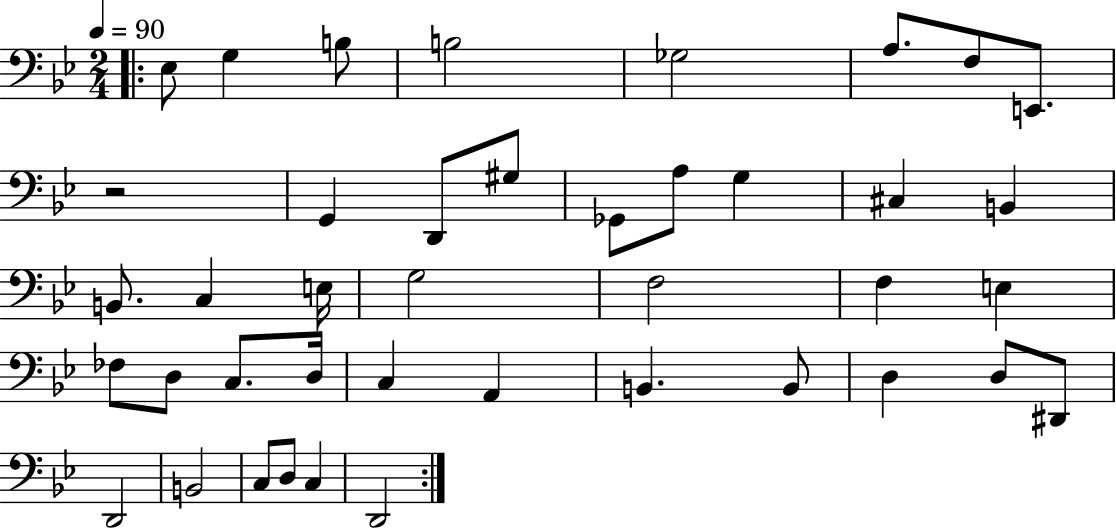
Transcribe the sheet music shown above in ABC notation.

X:1
T:
M:2/4
L:1/8
Q:1/4=90
K:Bb clef=bass
|: E, G,2 =B, | =B,4 | _G,4 | A,3/2 F, =E,,3/2 |
z4 | G,,2 D,, ^G, | _G,, A, =G,2 | ^C,2 =B,,2 |
=B,,3/2 C,2 =E,/2 | G,4 | F,4 | F,2 =E,2 |
_F, D, C,3/2 D,/2 | C,2 A,,2 | =B,,3 =B,, | D,2 D, ^D,, |
D,,4 | =B,,4 | C, D, C,2 | D,,4 :|